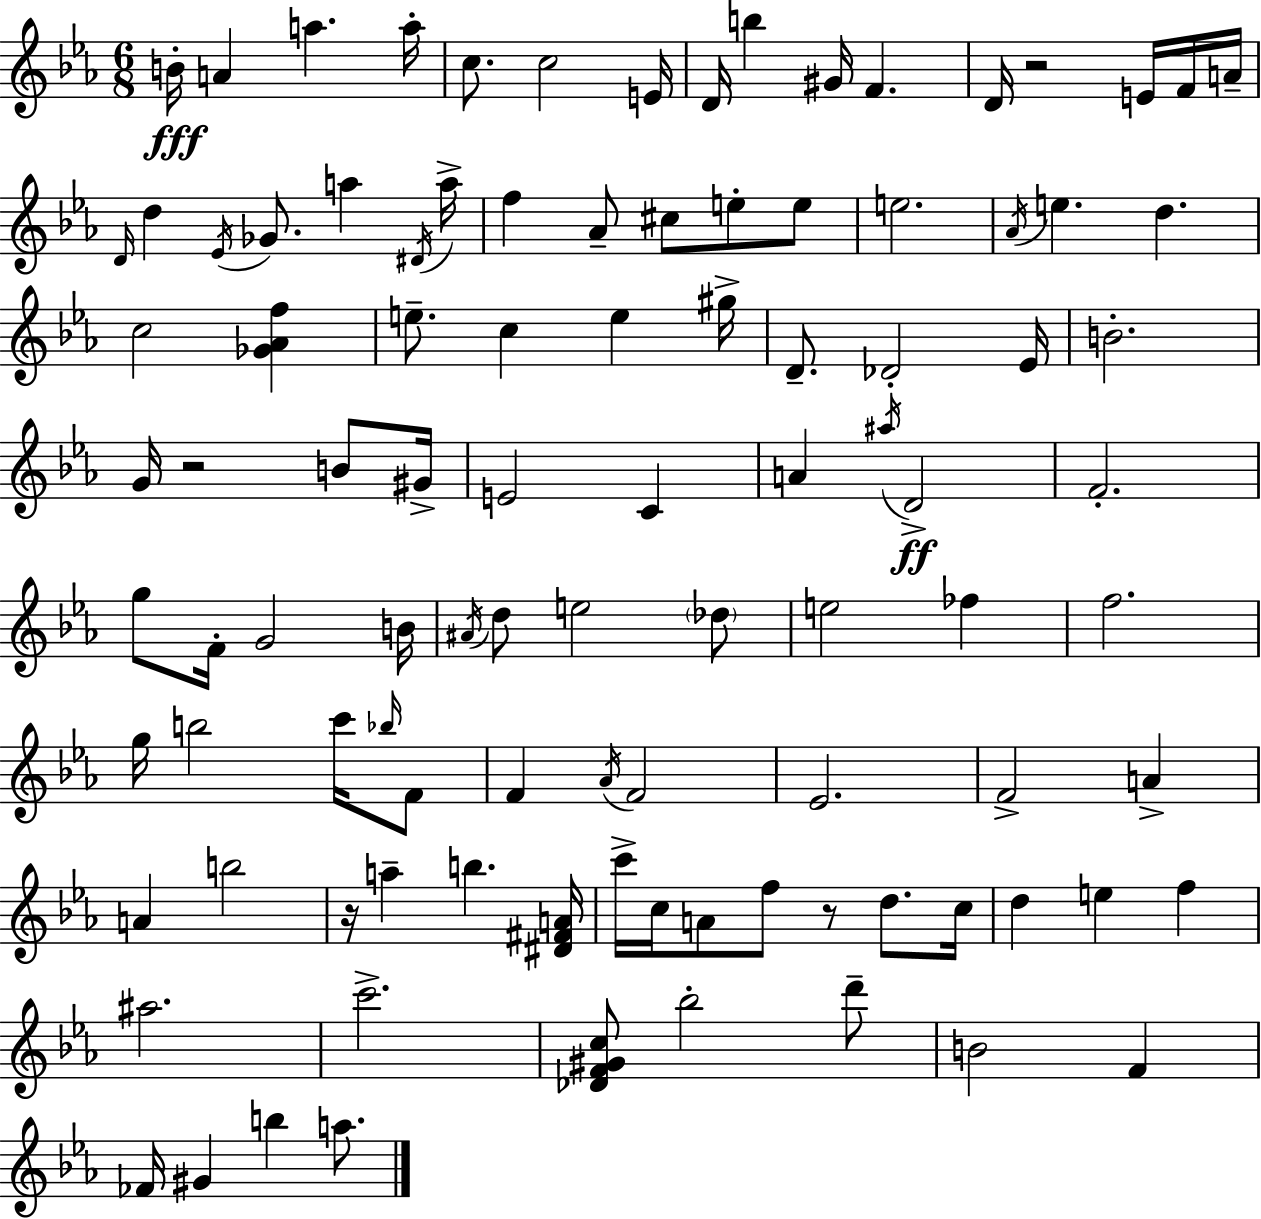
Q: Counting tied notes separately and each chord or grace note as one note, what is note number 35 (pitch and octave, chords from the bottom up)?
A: C5